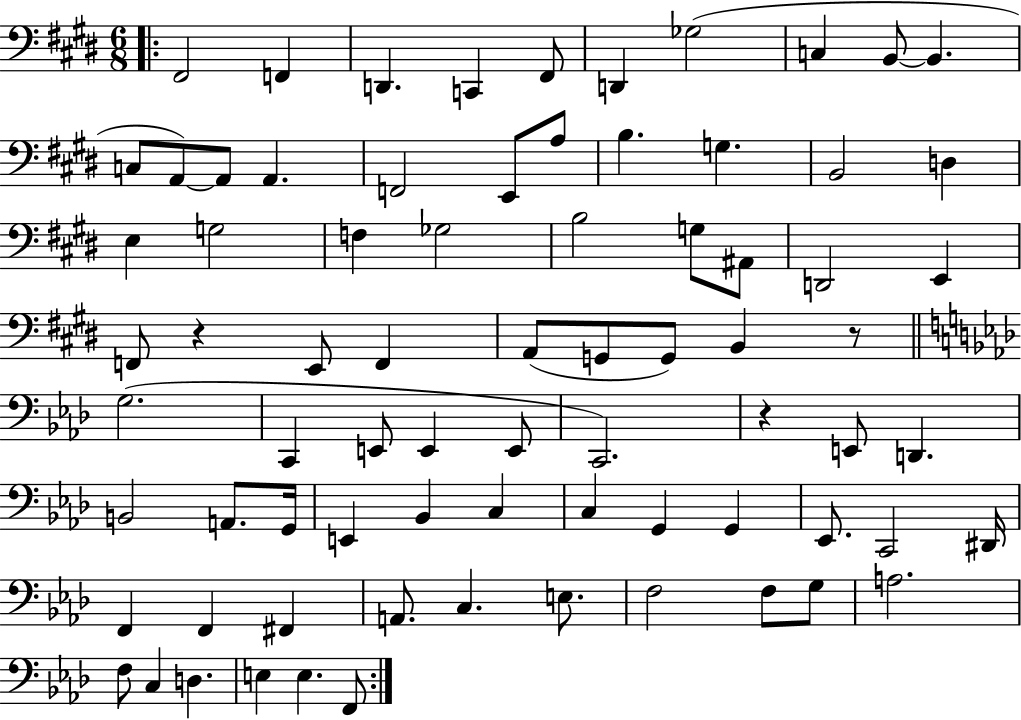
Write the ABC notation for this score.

X:1
T:
M:6/8
L:1/8
K:E clef=bass
|: F,,4 =F,,2 | =D,,3 =C,,2 F,, | =D,,2 (_G,4 | =C,2 B,,- B,,3 |
=C, A,,-) A,, A,,3 | =F,,4 E,, A, | B,3 =G,3 | B,,4 =D,2 |
E,2 =G,4 | =F,2 _G,4 | B,4 =G, ^A,, | =D,,4 E,,2 |
=F,, z2 E,, =F,,2 | (A,, =G,, =G,,) B,,2 z ||
K:Fm clef=bass
(G,6 | C,,2 =E,, =E,,2 =E,, | C,,6) | z2 =E,, =D,,3 |
=B,,4 =A,,3/2 G,,/2 | =E,,2 B,,2 C,2 | C,2 G,,2 G,,2 | E,,3/2 C,,4 ^D,,/2 |
F,,2 F,,2 ^F,,2 | =A,,3/2 C,3 =E,3/2 | F,4 F, G, | =A,6 |
F, C,2 =D,3 | =E,2 =E,3 F,, :|